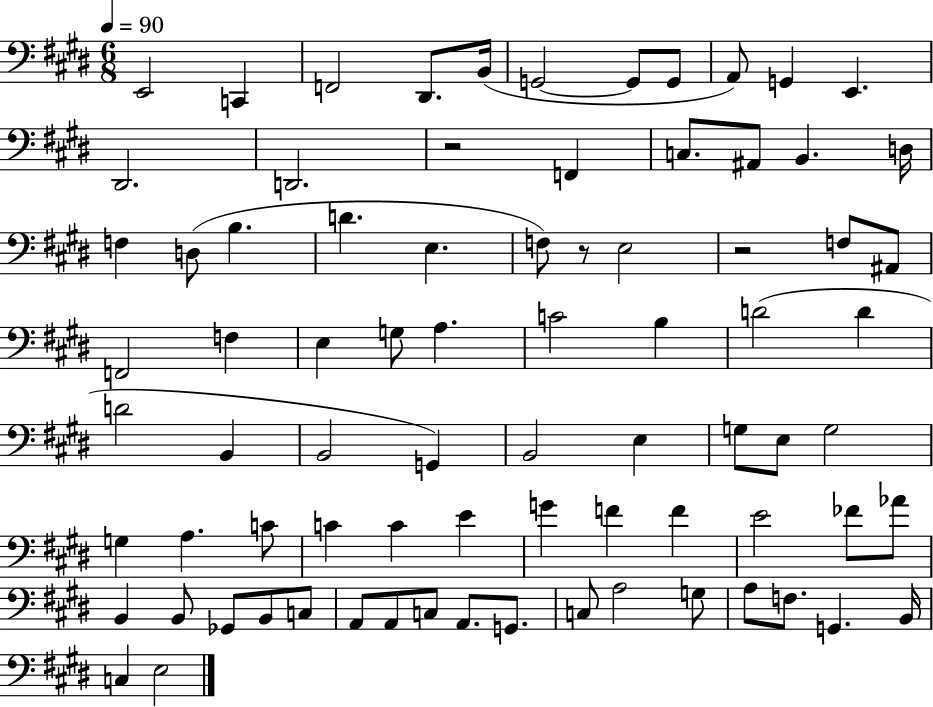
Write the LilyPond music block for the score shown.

{
  \clef bass
  \numericTimeSignature
  \time 6/8
  \key e \major
  \tempo 4 = 90
  e,2 c,4 | f,2 dis,8. b,16( | g,2~ g,8 g,8 | a,8) g,4 e,4. | \break dis,2. | d,2. | r2 f,4 | c8. ais,8 b,4. d16 | \break f4 d8( b4. | d'4. e4. | f8) r8 e2 | r2 f8 ais,8 | \break f,2 f4 | e4 g8 a4. | c'2 b4 | d'2( d'4 | \break d'2 b,4 | b,2 g,4) | b,2 e4 | g8 e8 g2 | \break g4 a4. c'8 | c'4 c'4 e'4 | g'4 f'4 f'4 | e'2 fes'8 aes'8 | \break b,4 b,8 ges,8 b,8 c8 | a,8 a,8 c8 a,8. g,8. | c8 a2 g8 | a8 f8. g,4. b,16 | \break c4 e2 | \bar "|."
}